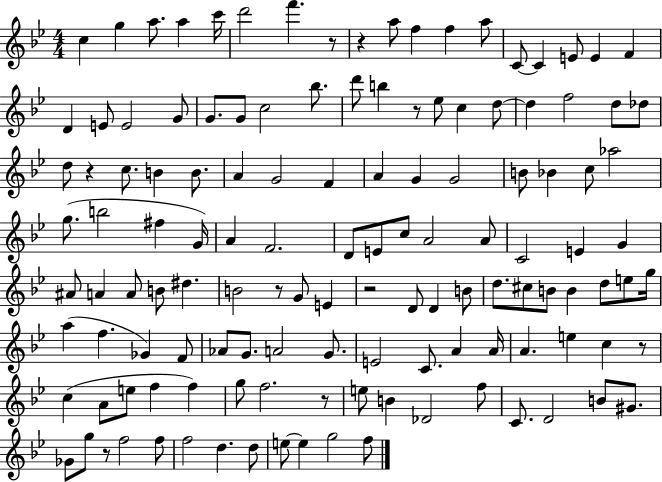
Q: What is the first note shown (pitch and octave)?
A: C5